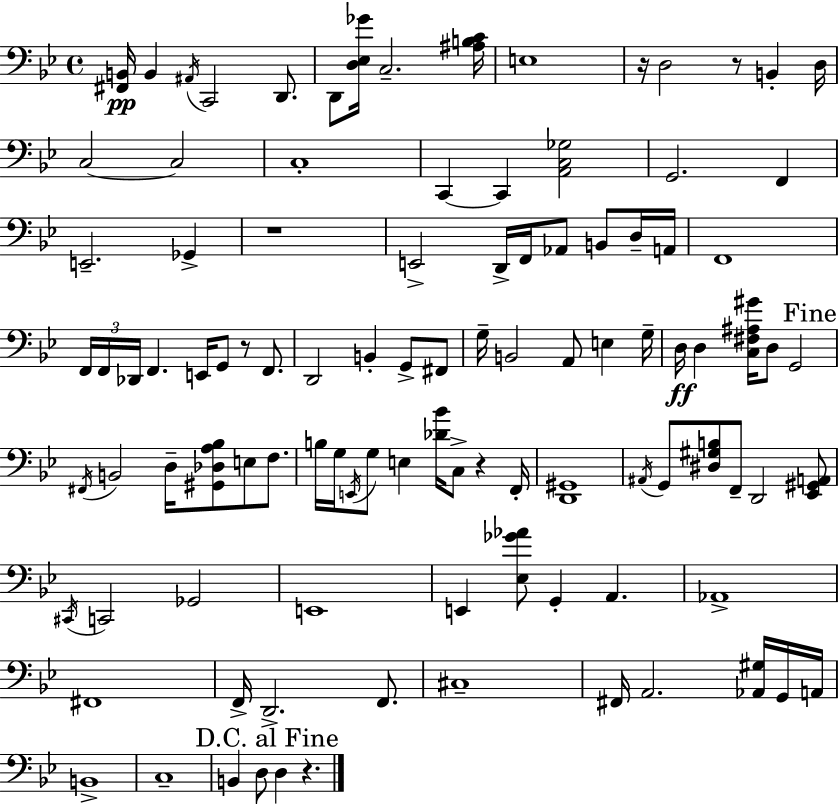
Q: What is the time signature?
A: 4/4